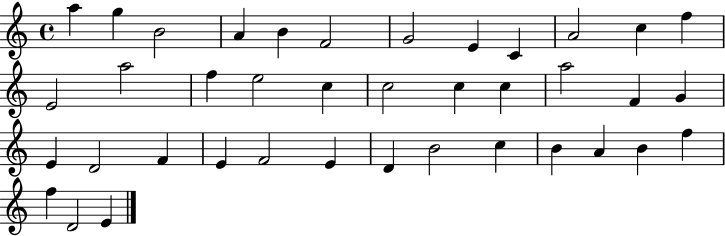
{
  \clef treble
  \time 4/4
  \defaultTimeSignature
  \key c \major
  a''4 g''4 b'2 | a'4 b'4 f'2 | g'2 e'4 c'4 | a'2 c''4 f''4 | \break e'2 a''2 | f''4 e''2 c''4 | c''2 c''4 c''4 | a''2 f'4 g'4 | \break e'4 d'2 f'4 | e'4 f'2 e'4 | d'4 b'2 c''4 | b'4 a'4 b'4 f''4 | \break f''4 d'2 e'4 | \bar "|."
}